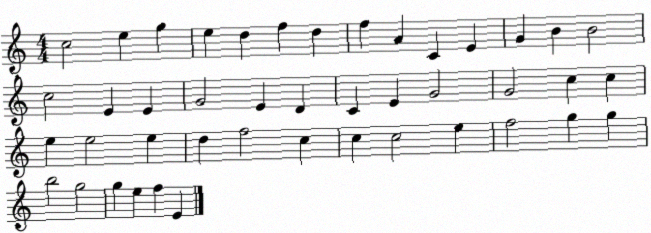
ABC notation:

X:1
T:
M:4/4
L:1/8
K:C
c4 e2 g2 | e2 d2 f2 d2 | f2 A2 C2 E2 | G2 B2 B4 |
c4 E2 E2 | G4 E2 D2 | C2 E2 G4 | G4 c2 c2 |
e2 e4 e2 | d2 f4 c2 | c2 c4 e2 | f4 g2 g2 |
b4 g4 | g2 e2 f2 E2 |]